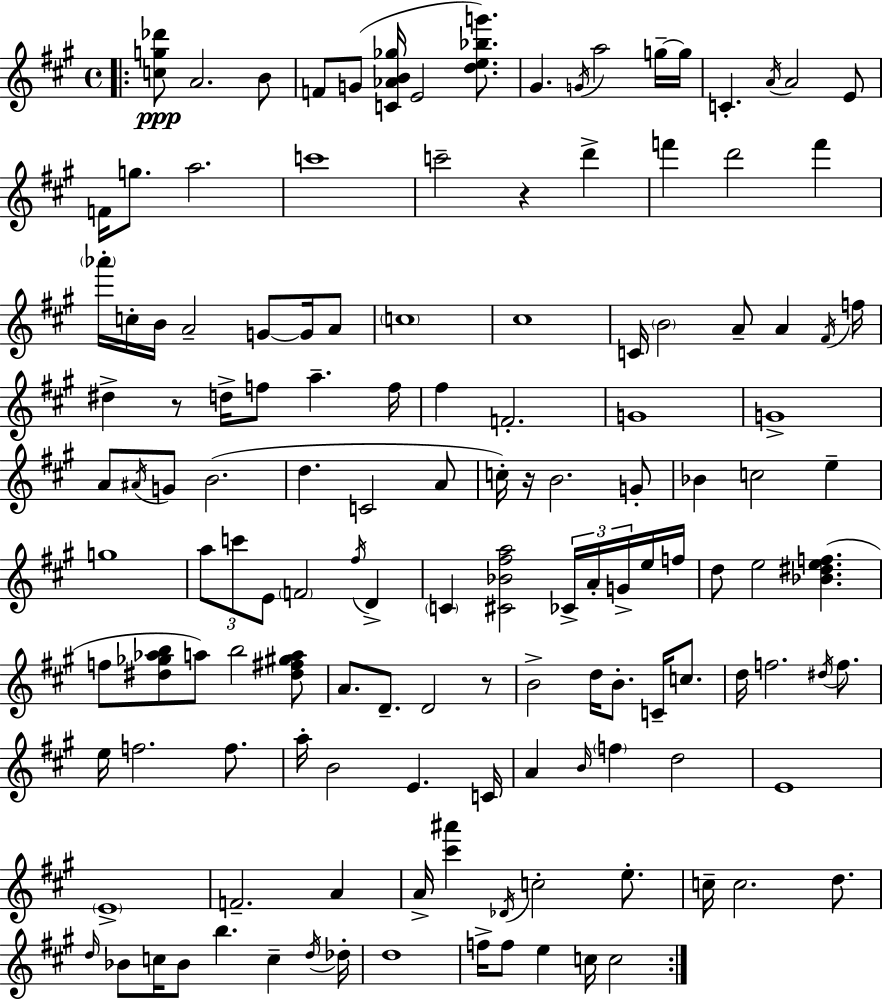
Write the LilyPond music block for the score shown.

{
  \clef treble
  \time 4/4
  \defaultTimeSignature
  \key a \major
  \repeat volta 2 { \bar ".|:" <c'' g'' des'''>8\ppp a'2. b'8 | f'8 g'8( <c' aes' b' ges''>16 e'2 <d'' e'' bes'' g'''>8.) | gis'4. \acciaccatura { g'16 } a''2 g''16--~ g''16 | c'4.-. \acciaccatura { a'16 } a'2 e'8 | \break f'16 g''8. a''2. | c'''1 | c'''2-- r4 d'''4-> | f'''4 d'''2 f'''4 | \break \parenthesize aes'''16-. c''16-. b'16 a'2-- g'8~ g'16 a'8 | \parenthesize c''1 | cis''1 | c'16 \parenthesize b'2 a'8-- a'4 \acciaccatura { fis'16 } f''16 | \break dis''4-> r8 d''16-> f''8 a''4.-- f''16 | fis''4 f'2.-. | g'1 | g'1-> | \break a'8 \acciaccatura { ais'16 } g'8 b'2.( | d''4. c'2 a'8 | c''16-.) r16 b'2. g'8-. | bes'4 c''2 e''4-- | \break g''1 | \tuplet 3/2 { a''8 c'''8 e'8 } \parenthesize f'2 \acciaccatura { fis''16 } d'4-> | \parenthesize c'4 <cis' bes' fis'' a''>2 \tuplet 3/2 { ces'16-> a'16-. g'16-> } e''16 f''16 | d''8 e''2 <bes' dis'' e'' f''>4.( | \break f''8 <dis'' ges'' aes'' b''>8 a''8) b''2 <dis'' fis'' gis'' a''>8 | a'8. d'8.-- d'2 r8 | b'2-> d''16 b'8.-. c'16-- c''8. | d''16 f''2. \acciaccatura { dis''16 } f''8. | \break e''16 f''2. f''8. | a''16-. b'2 e'4. c'16 | a'4 \grace { b'16 } \parenthesize f''4 d''2 | e'1 | \break \parenthesize e'1-> | f'2.-- a'4 | a'16-> <cis''' ais'''>4 \acciaccatura { des'16 } c''2-. e''8.-. | c''16-- c''2. d''8. | \break \grace { d''16 } bes'8 c''16 bes'8 b''4. c''4-- \acciaccatura { d''16 } des''16-. | d''1 | f''16-> f''8 e''4 c''16 c''2 | }
}